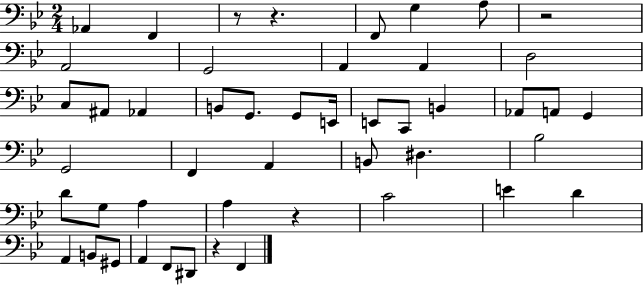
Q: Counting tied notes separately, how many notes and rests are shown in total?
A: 48